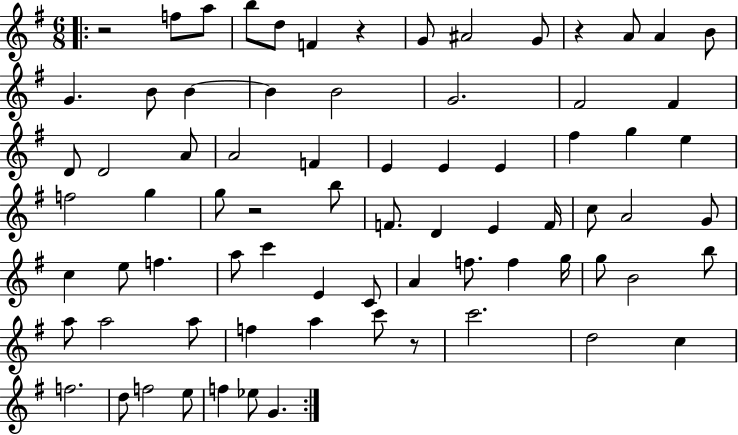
R/h F5/e A5/e B5/e D5/e F4/q R/q G4/e A#4/h G4/e R/q A4/e A4/q B4/e G4/q. B4/e B4/q B4/q B4/h G4/h. F#4/h F#4/q D4/e D4/h A4/e A4/h F4/q E4/q E4/q E4/q F#5/q G5/q E5/q F5/h G5/q G5/e R/h B5/e F4/e. D4/q E4/q F4/s C5/e A4/h G4/e C5/q E5/e F5/q. A5/e C6/q E4/q C4/e A4/q F5/e. F5/q G5/s G5/e B4/h B5/e A5/e A5/h A5/e F5/q A5/q C6/e R/e C6/h. D5/h C5/q F5/h. D5/e F5/h E5/e F5/q Eb5/e G4/q.